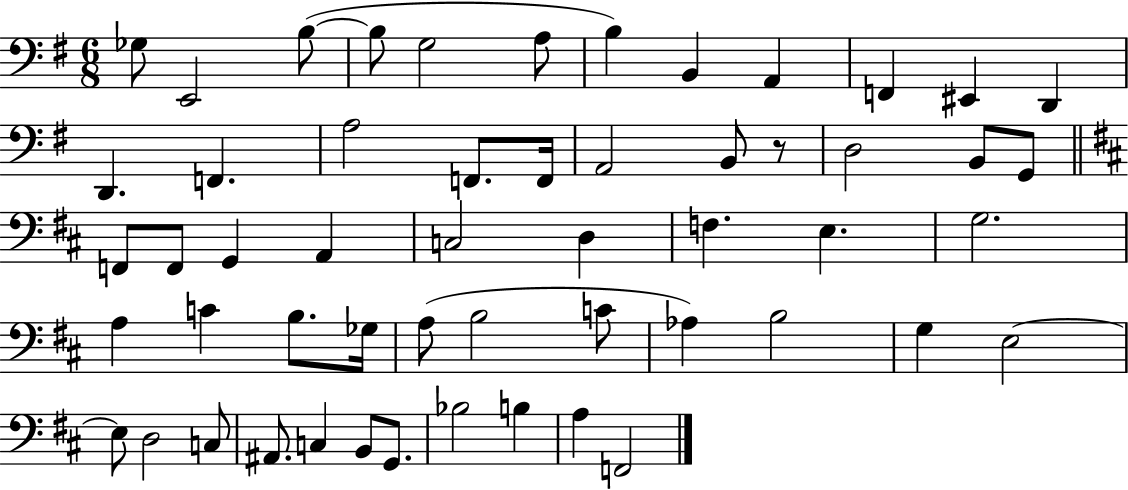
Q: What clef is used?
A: bass